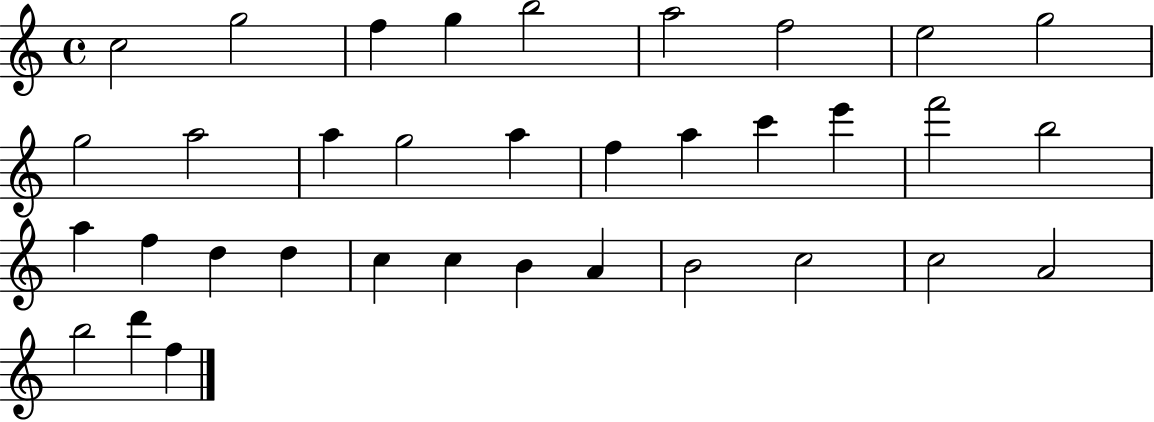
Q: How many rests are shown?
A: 0